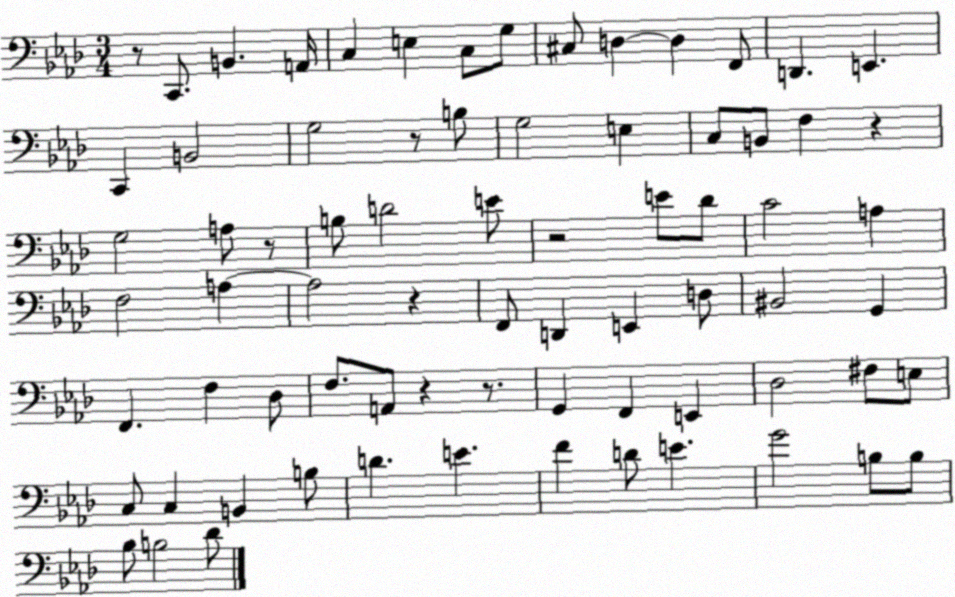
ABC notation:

X:1
T:
M:3/4
L:1/8
K:Ab clef=bass
z C,,3/2 =B,,3 =A,,/2 | C,2 =E,2 C, G, | ^C, =D,2- =D,2 F,, | =D,,3 =E,,3 |
C,,2 =B,,4 | G,4 z =B, | G,4 =E,2 | C, =B,, F,2 z2 |
G,4 =A, z | =B, =D4 =E | z4 =E D | C4 =A,2 |
F,4 =A,2- | =A,4 z2 | F,, =D,,2 =E,,2 =D, | ^B,,4 G,,2 |
F,,3 F,2 D, | F,3/2 =A,, z2 z3/2 | G,,2 F,,2 =E,,2 | D,4 ^F, =E, |
C, C,2 =B,,2 =B, | =D3 =E3 | F2 =D =E3 | G4 =B, =B, |
B, =B,4 D |]